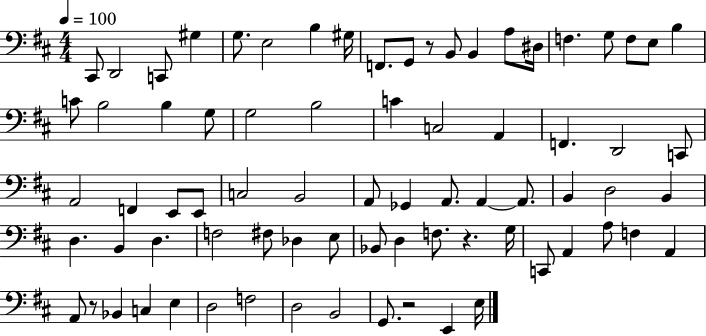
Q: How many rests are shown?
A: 4